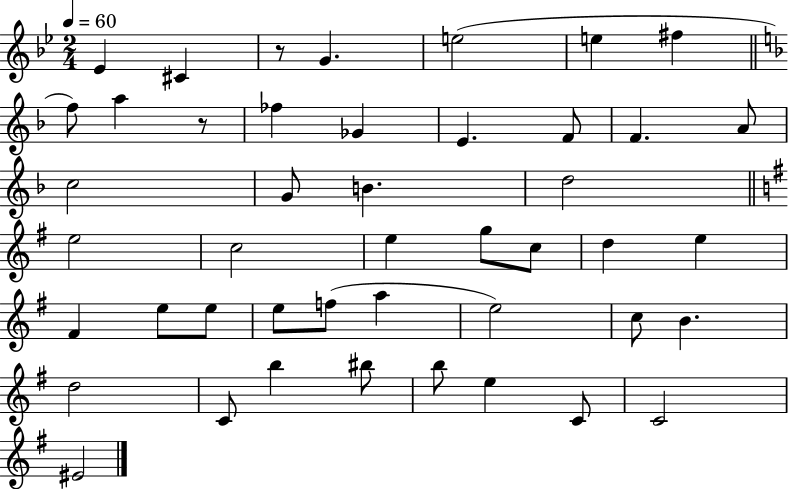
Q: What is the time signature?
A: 2/4